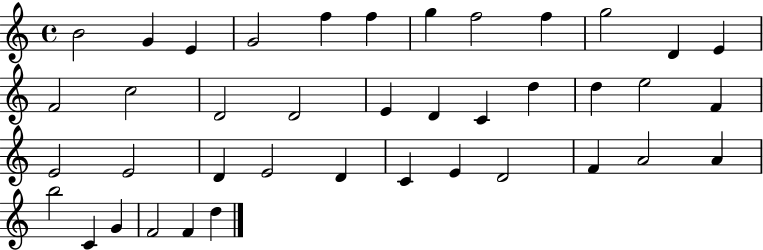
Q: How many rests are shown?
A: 0